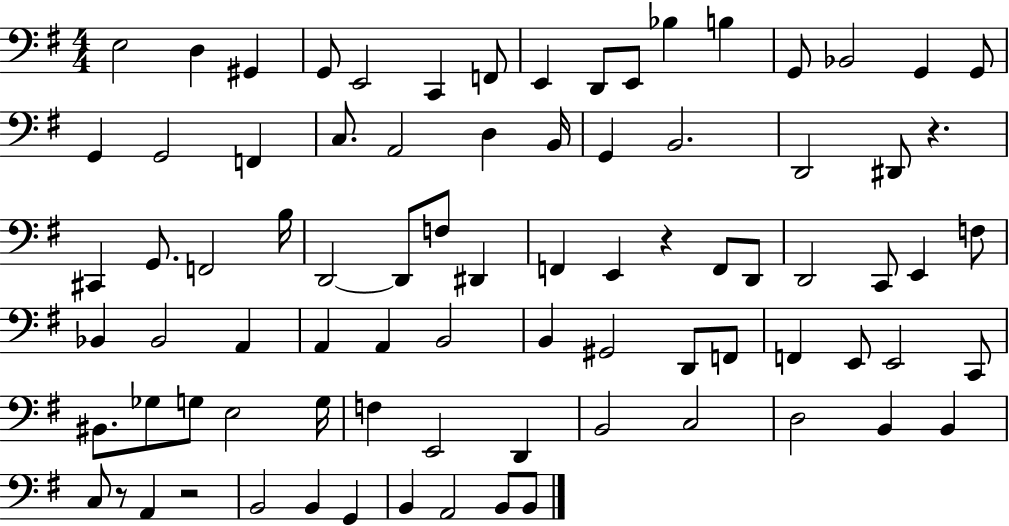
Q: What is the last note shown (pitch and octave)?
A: B2